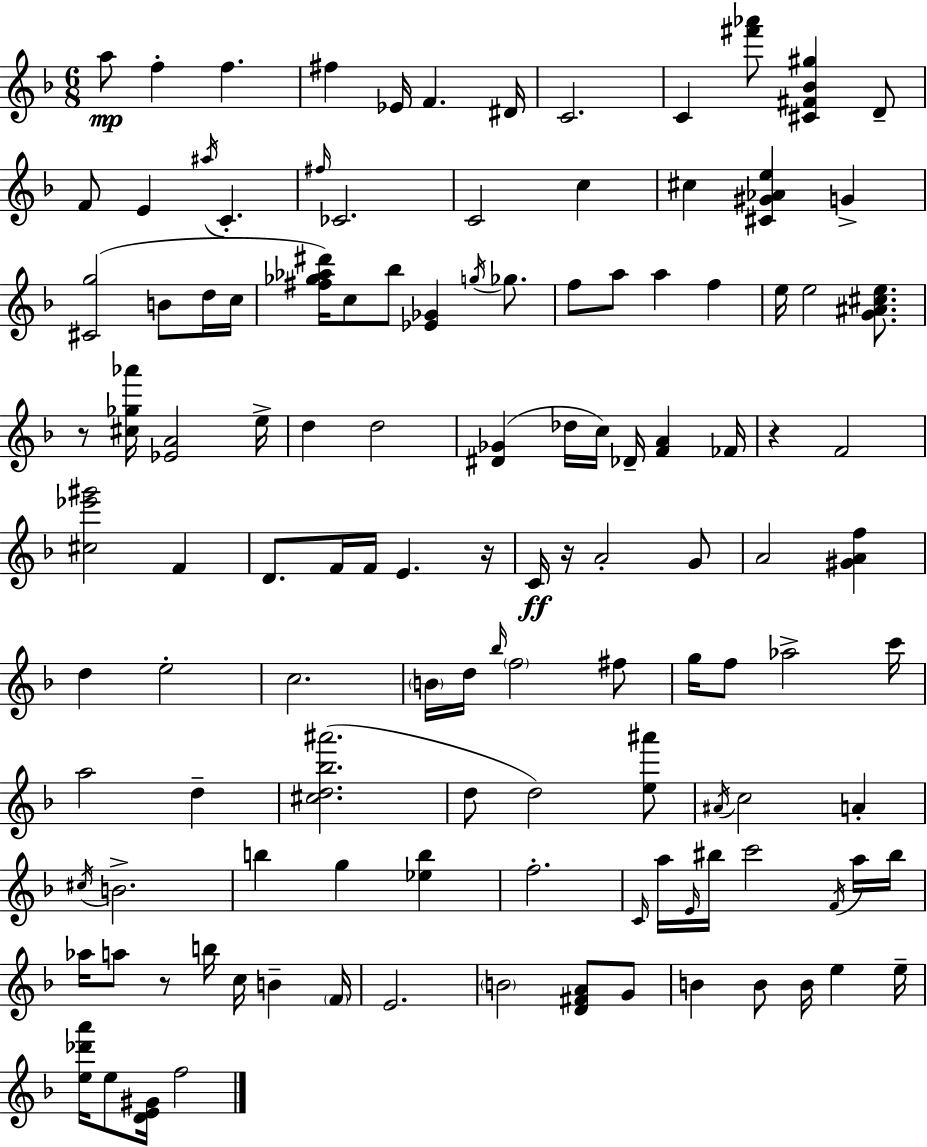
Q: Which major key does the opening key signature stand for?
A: F major